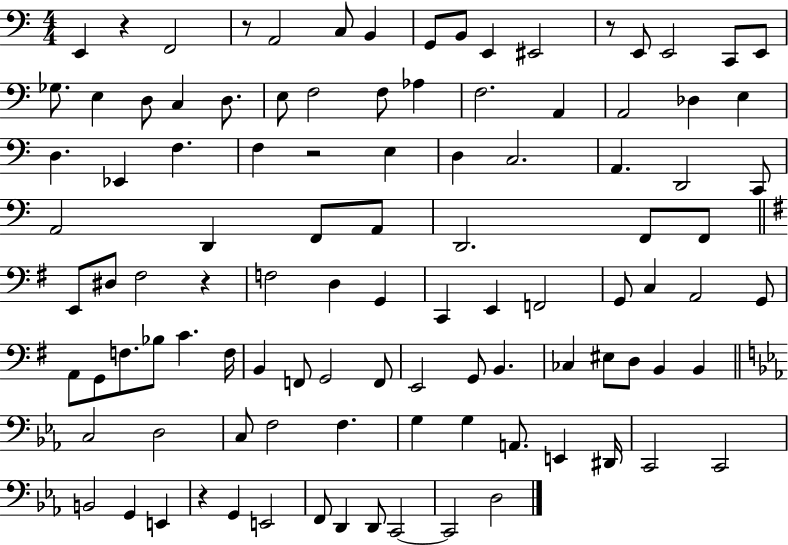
{
  \clef bass
  \numericTimeSignature
  \time 4/4
  \key c \major
  e,4 r4 f,2 | r8 a,2 c8 b,4 | g,8 b,8 e,4 eis,2 | r8 e,8 e,2 c,8 e,8 | \break ges8. e4 d8 c4 d8. | e8 f2 f8 aes4 | f2. a,4 | a,2 des4 e4 | \break d4. ees,4 f4. | f4 r2 e4 | d4 c2. | a,4. d,2 c,8 | \break a,2 d,4 f,8 a,8 | d,2. f,8 f,8 | \bar "||" \break \key g \major e,8 dis8 fis2 r4 | f2 d4 g,4 | c,4 e,4 f,2 | g,8 c4 a,2 g,8 | \break a,8 g,8 f8. bes8 c'4. f16 | b,4 f,8 g,2 f,8 | e,2 g,8 b,4. | ces4 eis8 d8 b,4 b,4 | \break \bar "||" \break \key c \minor c2 d2 | c8 f2 f4. | g4 g4 a,8. e,4 dis,16 | c,2 c,2 | \break b,2 g,4 e,4 | r4 g,4 e,2 | f,8 d,4 d,8 c,2~ | c,2 d2 | \break \bar "|."
}